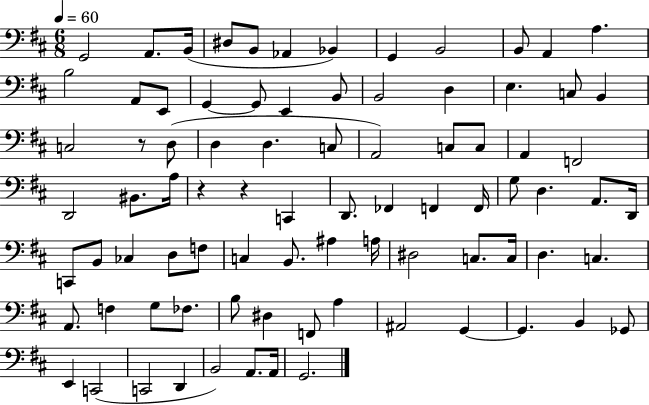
{
  \clef bass
  \numericTimeSignature
  \time 6/8
  \key d \major
  \tempo 4 = 60
  g,2 a,8. b,16( | dis8 b,8 aes,4 bes,4) | g,4 b,2 | b,8 a,4 a4. | \break b2 a,8 e,8 | g,4~ g,8 e,4 b,8 | b,2 d4 | e4. c8 b,4 | \break c2 r8 d8( | d4 d4. c8 | a,2) c8 c8 | a,4 f,2 | \break d,2 bis,8. a16 | r4 r4 c,4 | d,8. fes,4 f,4 f,16 | g8 d4. a,8. d,16 | \break c,8 b,8 ces4 d8 f8 | c4 b,8. ais4 a16 | dis2 c8. c16 | d4. c4. | \break a,8. f4 g8 fes8. | b8 dis4 f,8 a4 | ais,2 g,4~ | g,4. b,4 ges,8 | \break e,4 c,2( | c,2 d,4 | b,2) a,8. a,16 | g,2. | \break \bar "|."
}